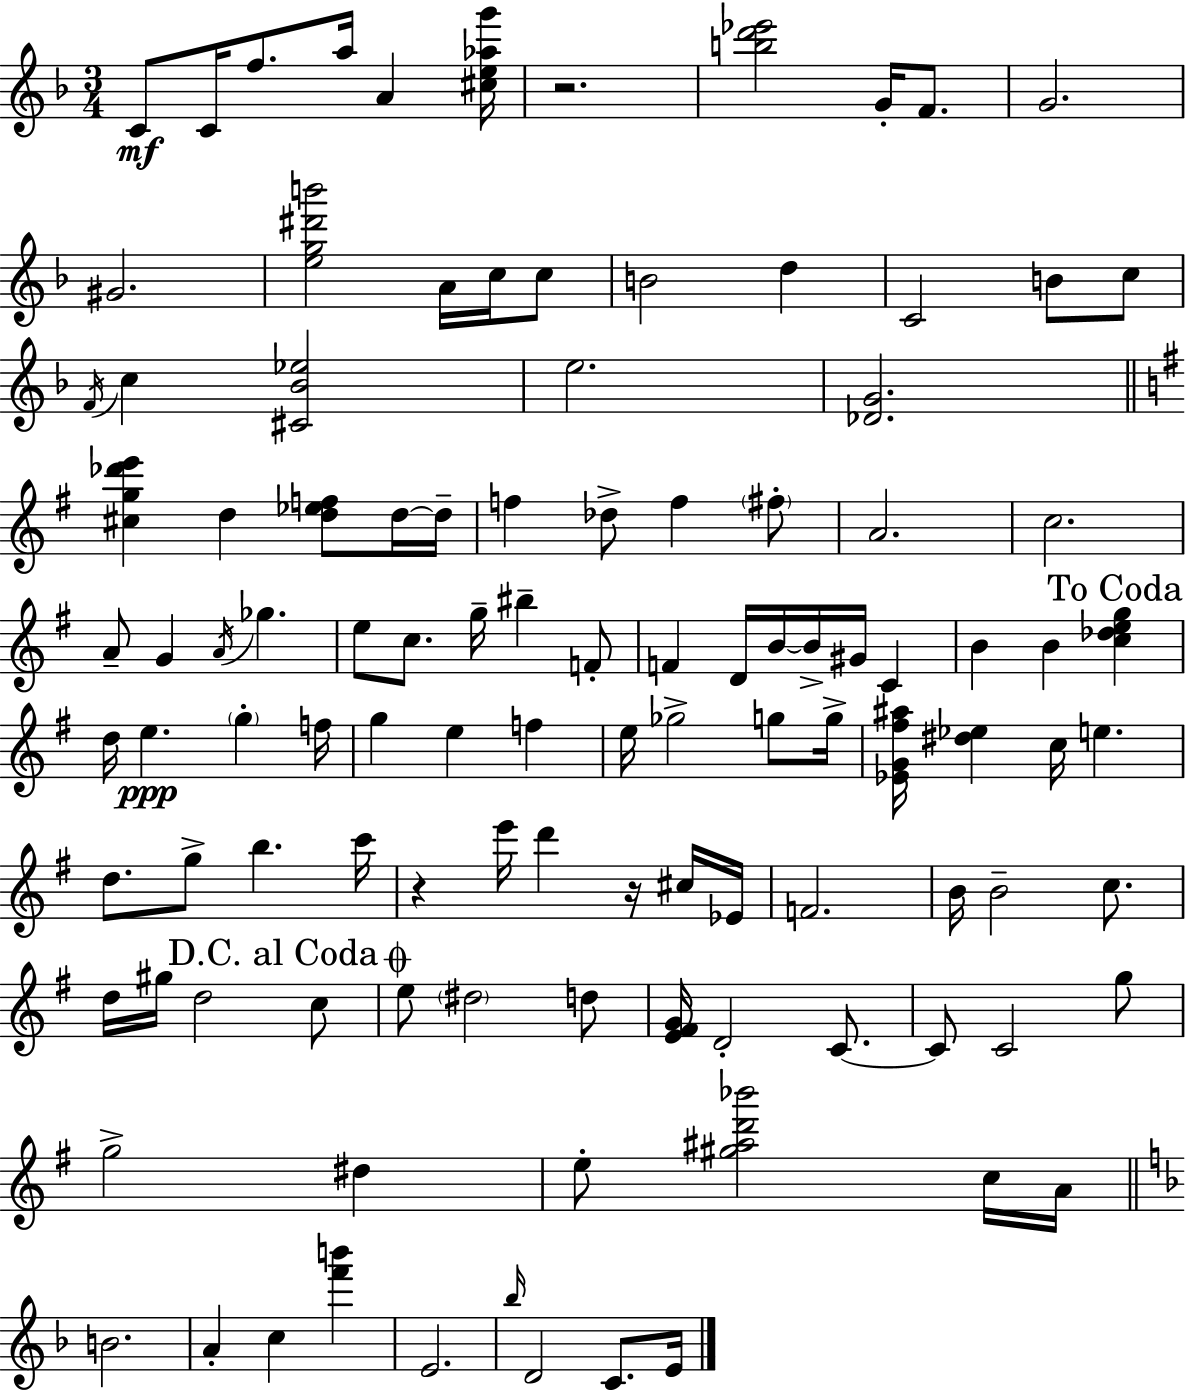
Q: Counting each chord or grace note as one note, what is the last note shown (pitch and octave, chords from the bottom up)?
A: E4